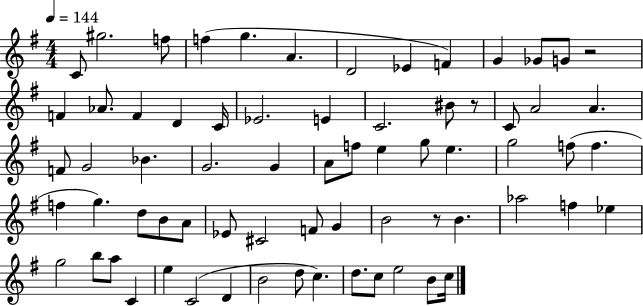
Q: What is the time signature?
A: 4/4